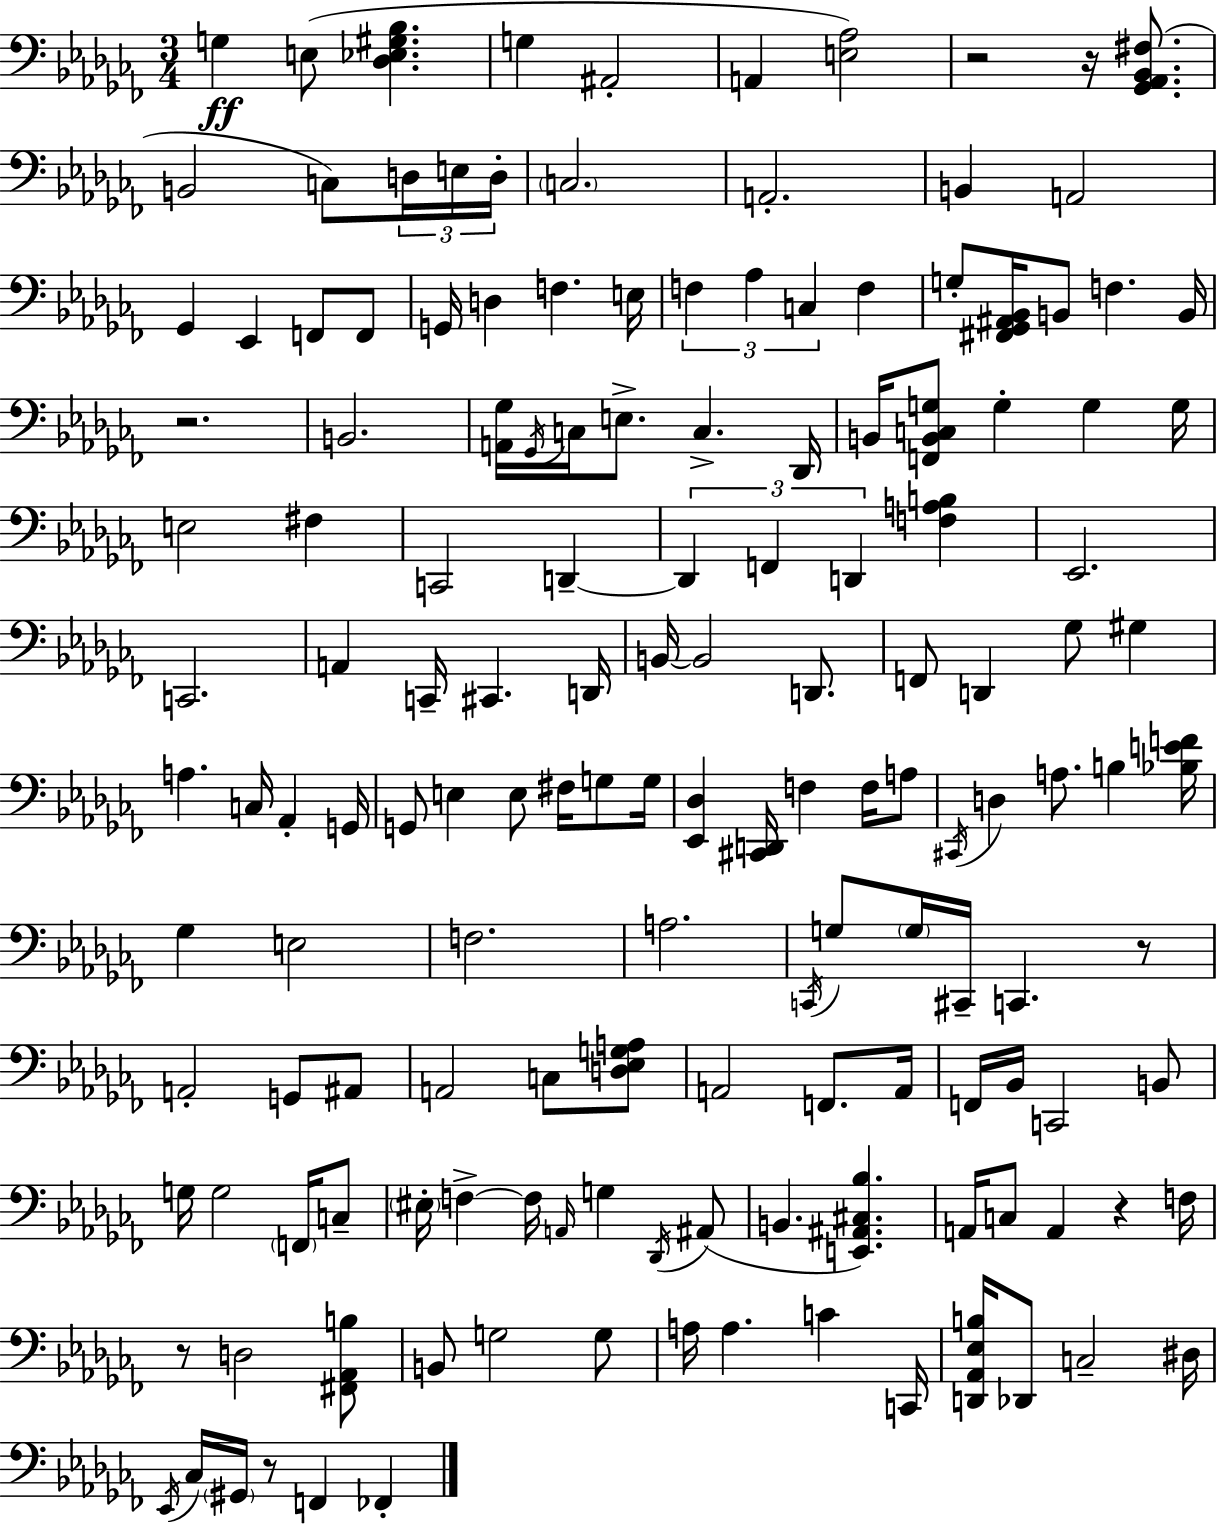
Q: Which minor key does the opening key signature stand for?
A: Ab minor